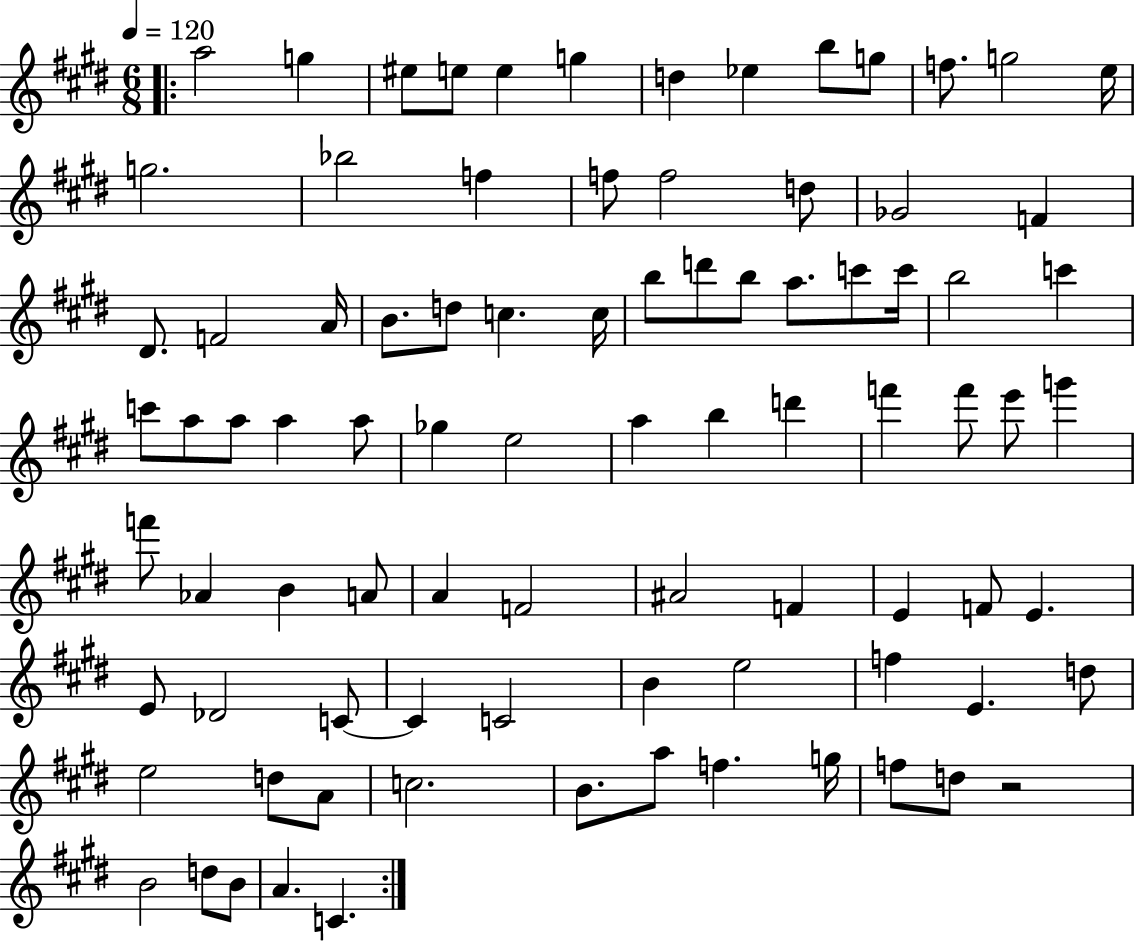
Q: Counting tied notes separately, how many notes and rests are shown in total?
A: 87